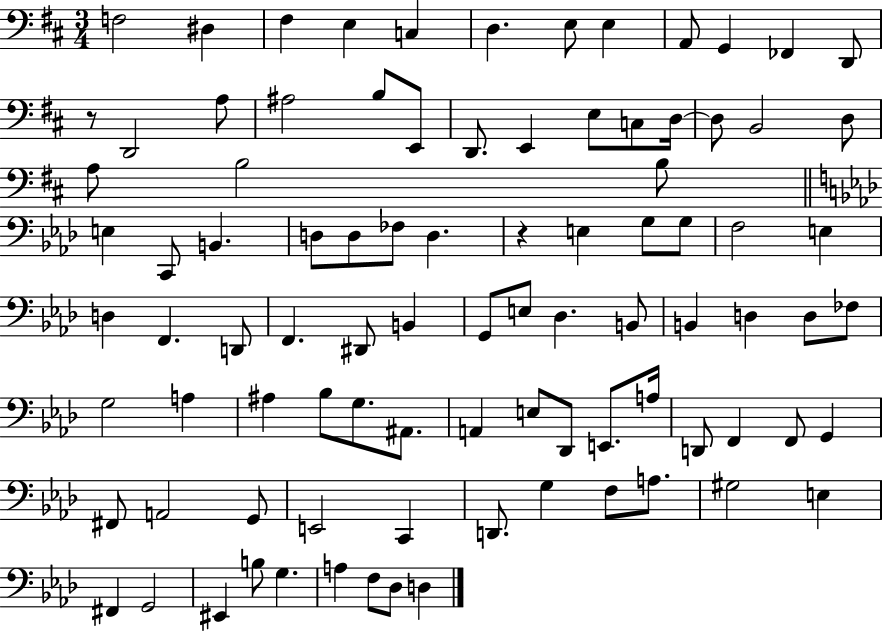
X:1
T:
M:3/4
L:1/8
K:D clef=bass
=F,4 ^D,2 | F,2 E,2 =C,2 | D,3 E, E,2 | A,, G,,2 _F,,2 D,, |
z D,,4 A, | ^A,4 B, E,, | D,,3/2 E,,2 E, =C, D,/2- | D, B,,4 D, |
A, B,4 B, ||
K:Fm clef=bass
=E,2 C,, =B,,3 | =D, =D, _F, =D,3 | z2 =E,2 G, G, | F,4 =E,2 |
=D,2 F,,3 =D,, | F,,3 ^D,, =B,,2 | G,, =E, D,3 =B,, | =B,,2 =D,2 =D, _F, |
G,4 =A,2 | ^A,2 B, G,3/2 ^A,,3/2 | =A,,2 =E, D,, =E,,3/2 =A,/2 | =D,, F,,2 F,, G,,2 |
^F,, =A,,4 G,, | =E,,4 C,,2 | =D,,3/2 G,2 F, =A,3/2 | ^G,4 =E,2 |
^F,,2 G,,4 | ^E,,2 =B, G,3 | =A,2 F, D, =D,2 |]